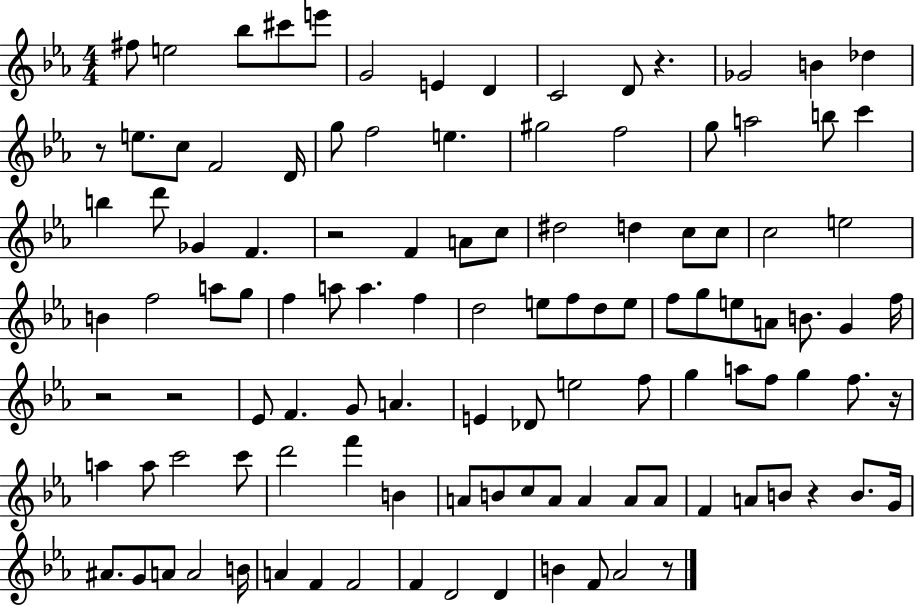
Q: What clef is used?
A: treble